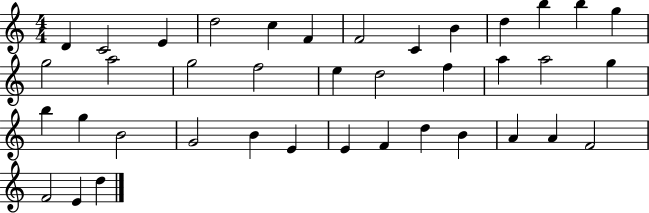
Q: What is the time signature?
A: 4/4